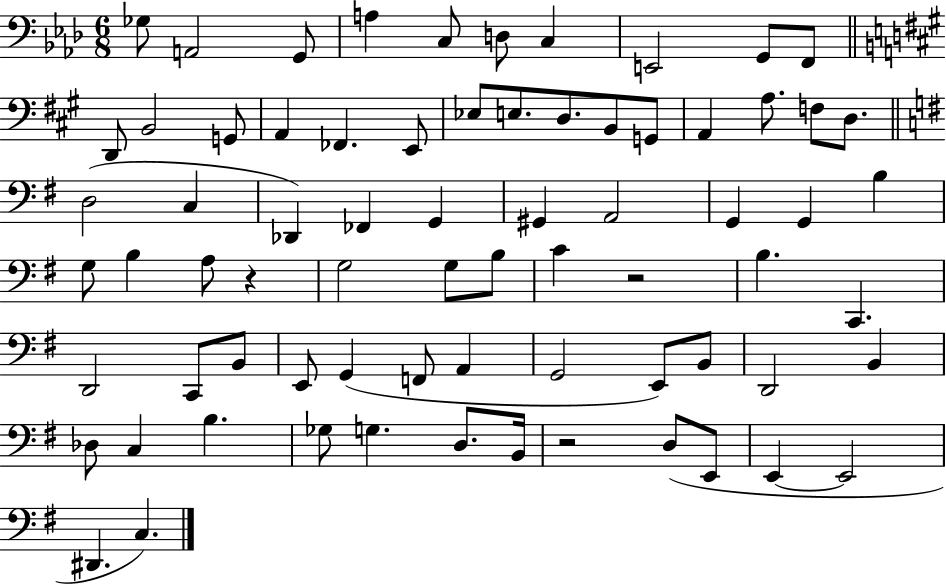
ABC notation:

X:1
T:
M:6/8
L:1/8
K:Ab clef=bass
_G, =A,,4 =G,, | =A,2 C, =D, C,2 | =E,,4 G,, F,, ||
K:A clef=bass
D,, B,,4 =G,, | A,,2 _F,,3 E,, | _E, =E,3/2 D,3/2 B,, =G,, | A,,2 A,3/2 =F, D,3/2 ||
K:Em clef=bass
(D,4 C,2 | _D,,2) _F,,2 G,,2 | ^G,,2 A,,4 | G,,2 G,,2 B,2 |
G, B,2 A, z2 | G,4 G, B, | C2 z4 | B,3 C,,3 |
D,,4 C,, B,, | E,, (G,,2 =F,, A,,2 | G,,4 E,,) B,, | D,,4 B,,2 |
_D, C,2 B,3 | _G, =G,3 D,3/2 B,,/2 | z4 (D, E,, | E,,2- E,,4 |
^D,,3 C,3) |]